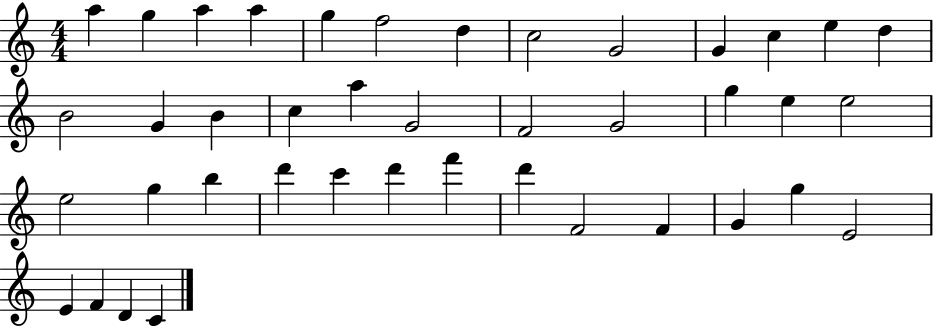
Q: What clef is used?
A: treble